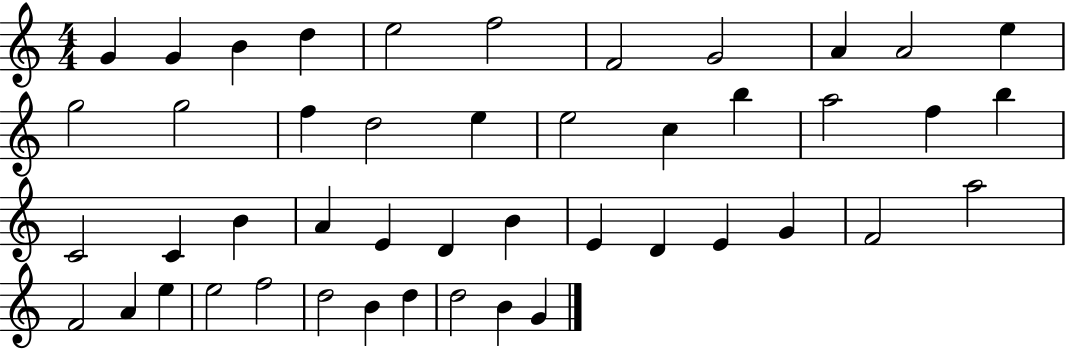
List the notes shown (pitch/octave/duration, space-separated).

G4/q G4/q B4/q D5/q E5/h F5/h F4/h G4/h A4/q A4/h E5/q G5/h G5/h F5/q D5/h E5/q E5/h C5/q B5/q A5/h F5/q B5/q C4/h C4/q B4/q A4/q E4/q D4/q B4/q E4/q D4/q E4/q G4/q F4/h A5/h F4/h A4/q E5/q E5/h F5/h D5/h B4/q D5/q D5/h B4/q G4/q